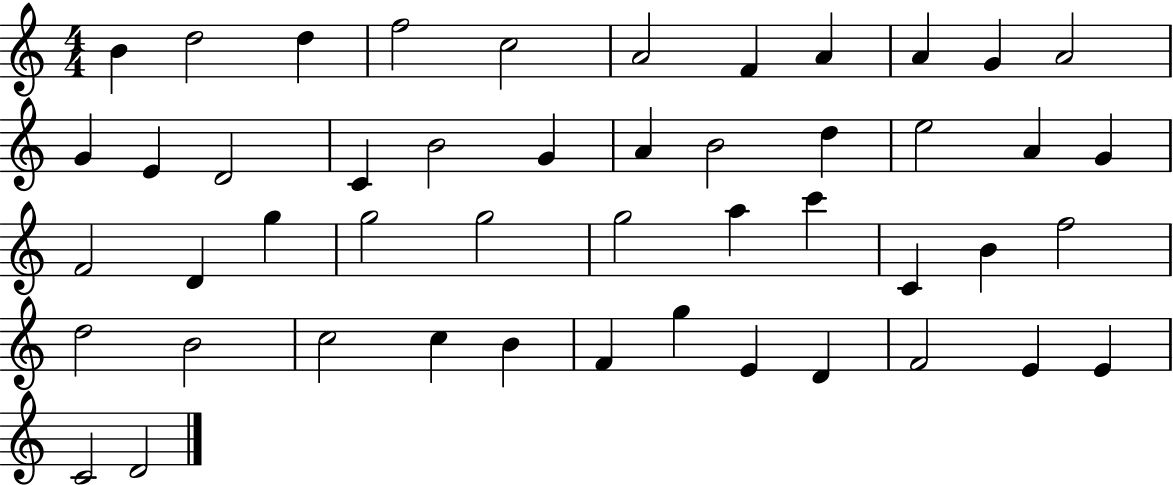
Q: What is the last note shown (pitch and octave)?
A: D4